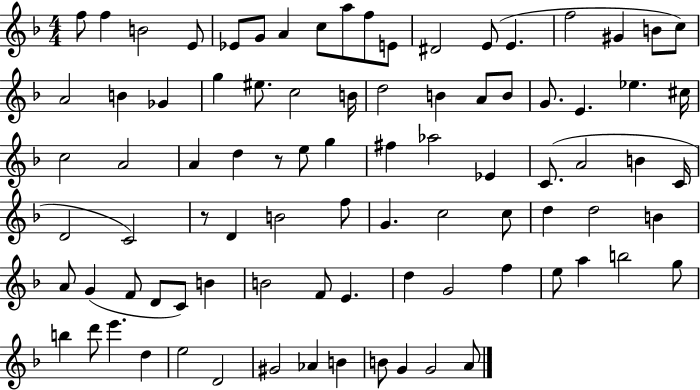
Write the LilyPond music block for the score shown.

{
  \clef treble
  \numericTimeSignature
  \time 4/4
  \key f \major
  f''8 f''4 b'2 e'8 | ees'8 g'8 a'4 c''8 a''8 f''8 e'8 | dis'2 e'8( e'4. | f''2 gis'4 b'8 c''8) | \break a'2 b'4 ges'4 | g''4 eis''8. c''2 b'16 | d''2 b'4 a'8 b'8 | g'8. e'4. ees''4. cis''16 | \break c''2 a'2 | a'4 d''4 r8 e''8 g''4 | fis''4 aes''2 ees'4 | c'8.( a'2 b'4 c'16 | \break d'2 c'2) | r8 d'4 b'2 f''8 | g'4. c''2 c''8 | d''4 d''2 b'4 | \break a'8 g'4( f'8 d'8 c'8) b'4 | b'2 f'8 e'4. | d''4 g'2 f''4 | e''8 a''4 b''2 g''8 | \break b''4 d'''8 e'''4. d''4 | e''2 d'2 | gis'2 aes'4 b'4 | b'8 g'4 g'2 a'8 | \break \bar "|."
}